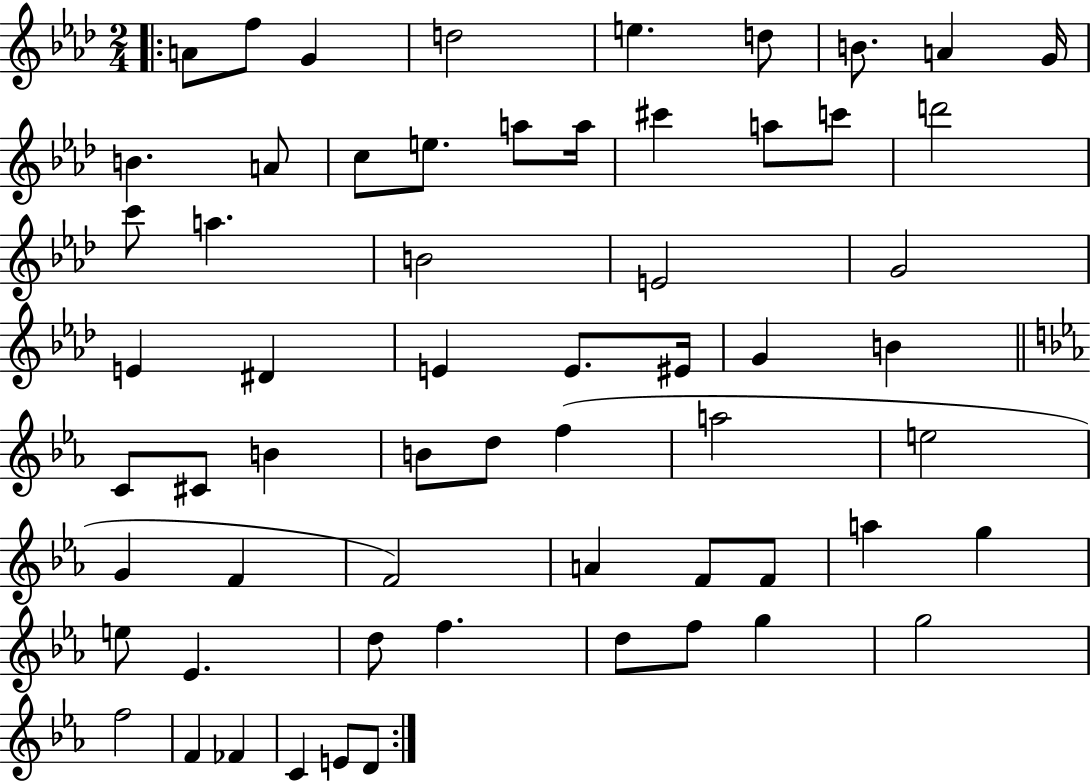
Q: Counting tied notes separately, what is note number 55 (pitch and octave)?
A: G5